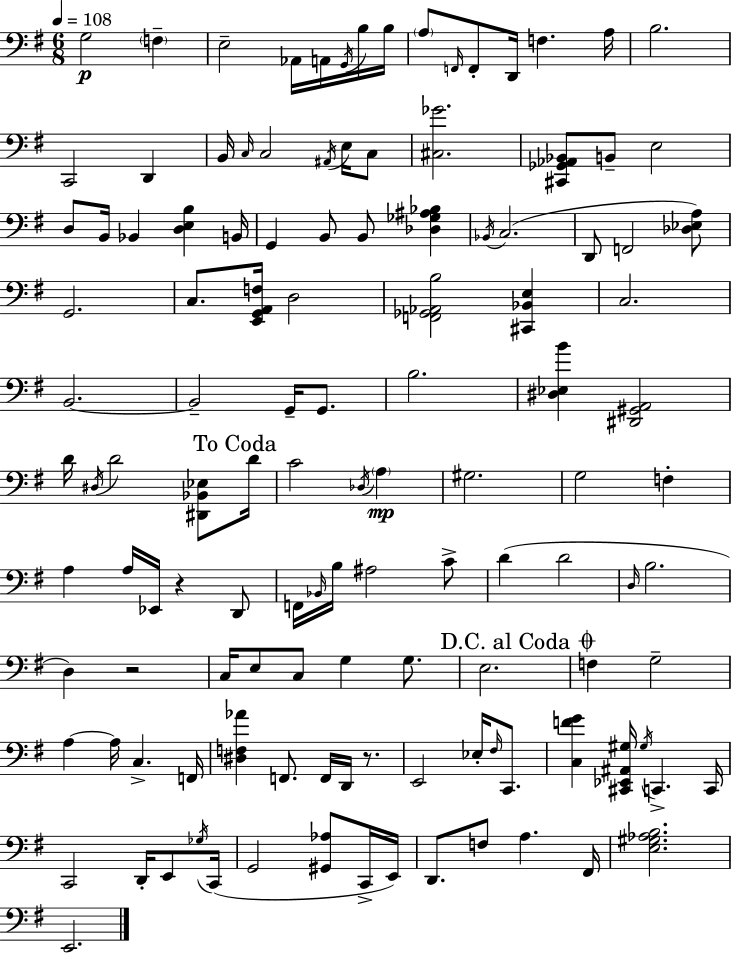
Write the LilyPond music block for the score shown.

{
  \clef bass
  \numericTimeSignature
  \time 6/8
  \key g \major
  \tempo 4 = 108
  g2\p \parenthesize f4-- | e2-- aes,16 a,16 \acciaccatura { g,16 } b16 b16 | \parenthesize a8 \grace { f,16 } f,8-. d,16 f4. a16 | b2. | \break c,2 d,4 | b,16 \grace { c16 } c2 \acciaccatura { ais,16 } e16 c8 | <cis ges'>2. | <cis, ges, aes, bes,>8 b,8-- e2 | \break d8 b,16 bes,4 <d e b>4 b,16 | g,4 b,8 b,8 <des ges ais bes>4 | \acciaccatura { bes,16 } c2.( | d,8 f,2 <des ees a>8) | \break g,2. | c8. <e, g, a, f>16 d2 | <f, ges, aes, b>2 <cis, bes, e>4 | c2. | \break b,2.~ | b,2-- g,16-- g,8. | b2. | <dis ees b'>4 <dis, gis, a,>2 | \break d'16 \acciaccatura { dis16 } d'2 <dis, bes, ees>8 d'16 | \once \override Score.RehearsalMark.break-visibility = #begin-of-line-invisible \once \override Score.RehearsalMark.self-alignment-X = #RIGHT \mark "To Coda" c'2 \acciaccatura { des16 }\mp \parenthesize a4 | gis2. | g2 f4-. | \break a4 a16 ees,16 r4 d,8 | f,16 \grace { bes,16 } b16 ais2 c'8-> | d'4( d'2 | \grace { d16 } b2. | \break d4) r2 | c16 e8 c8 g4 g8. | e2. | \once \override Score.RehearsalMark.break-visibility = #begin-of-line-invisible \once \override Score.RehearsalMark.self-alignment-X = #RIGHT \mark "D.C. al Coda" <>^\markup { \musicglyph "scripts.coda" } f4 g2-- | \break a4~ a16 c4.-> f,16 | <dis f aes'>4 f,8. f,16 d,16 r8. | e,2 ees16-. \grace { fis16 } c,8. | <c f' g'>4 <cis, ees, ais, gis>16 \acciaccatura { gis16 } c,4.-> c,16 | \break c,2 d,16-. e,8 \acciaccatura { ges16 } c,16( | g,2 <gis, aes>8 c,16-> e,16) | d,8. f8 a4. fis,16 | <e gis aes b>2. | \break e,2. | \bar "|."
}